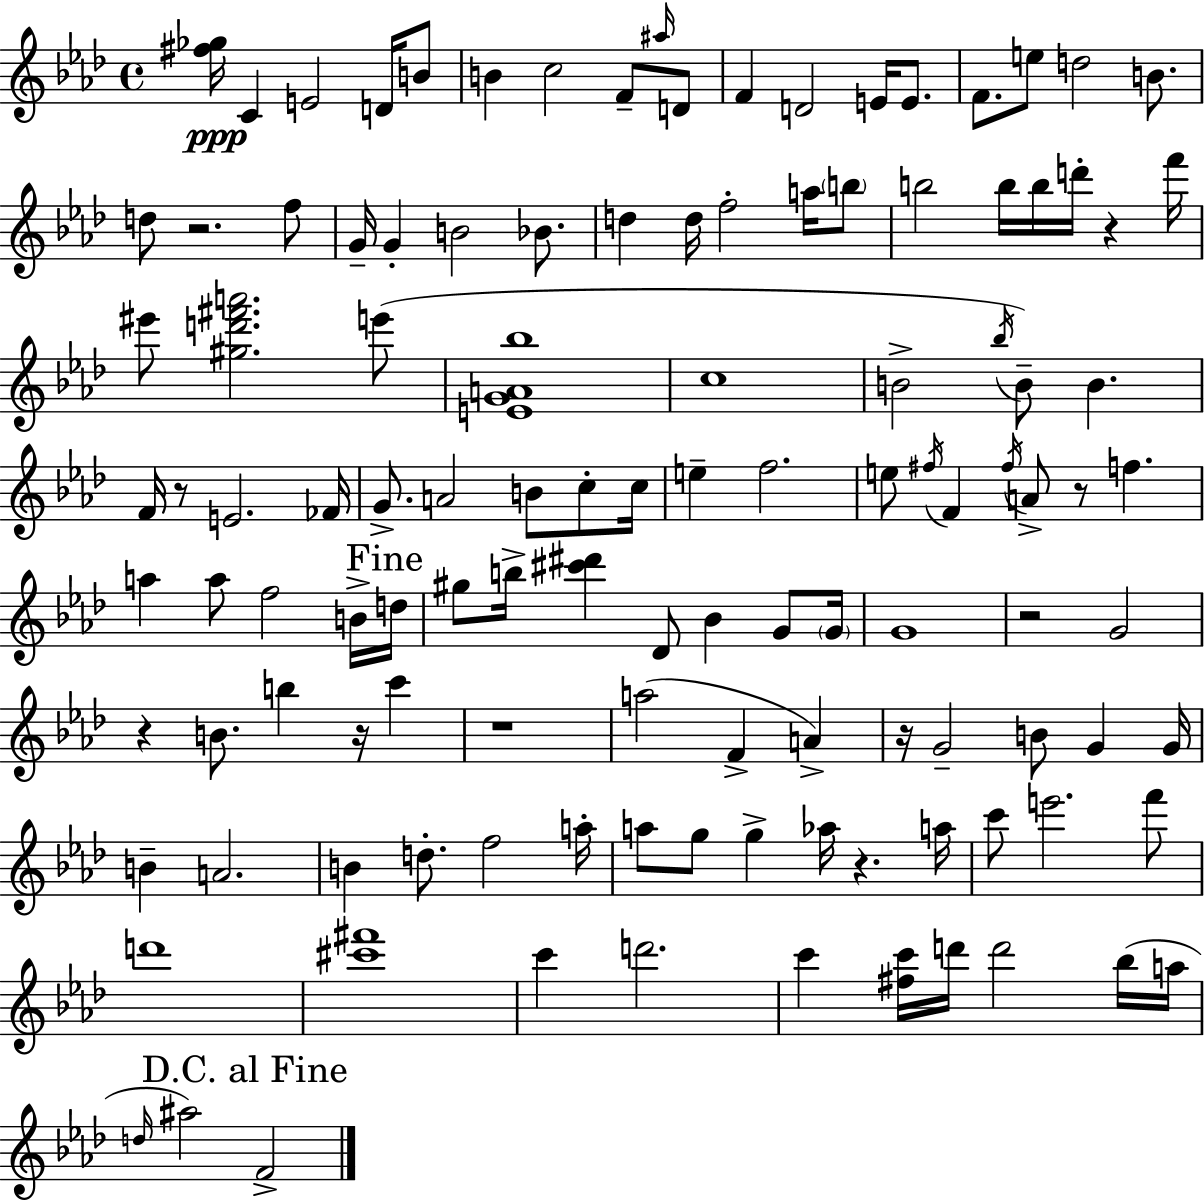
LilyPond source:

{
  \clef treble
  \time 4/4
  \defaultTimeSignature
  \key f \minor
  <fis'' ges''>16\ppp c'4 e'2 d'16 b'8 | b'4 c''2 f'8-- \grace { ais''16 } d'8 | f'4 d'2 e'16 e'8. | f'8. e''8 d''2 b'8. | \break d''8 r2. f''8 | g'16-- g'4-. b'2 bes'8. | d''4 d''16 f''2-. a''16 \parenthesize b''8 | b''2 b''16 b''16 d'''16-. r4 f'''16 | \break eis'''8 <gis'' d''' fis''' a'''>2. e'''8( | <e' g' a' bes''>1 | c''1 | b'2-> \acciaccatura { bes''16 } b'8--) b'4. | \break f'16 r8 e'2. fes'16 | g'8.-> a'2 b'8 c''8-. c''16 | e''4-- f''2. | e''8 \acciaccatura { fis''16 } f'4 \acciaccatura { fis''16 } a'8-> r8 f''4. | \break a''4 a''8 f''2 b'16-> d''16 | \once \override Score.RehearsalMark.break-visibility = #begin-of-line-invisible \once \override Score.RehearsalMark.self-alignment-X = #RIGHT \mark "Fine" gis''8 b''16-> <cis''' dis'''>4 des'8 bes'4 g'8 \parenthesize g'16 | g'1 | r2 g'2 | \break r4 b'8. b''4 r16 c'''4 | r1 | a''2( f'4-> a'4->) | r16 g'2-- b'8 g'4 g'16 | \break b'4-- a'2. | b'4 d''8.-. f''2 a''16-. | a''8 g''8 g''4-> aes''16 r4. a''16 | c'''8 e'''2. f'''8 | \break d'''1 | <cis''' fis'''>1 | c'''4 d'''2. | c'''4 <fis'' c'''>16 d'''16 d'''2 bes''16( a''16 | \break \grace { d''16 } ais''2) f'2-> | \once \override Score.RehearsalMark.break-visibility = #begin-of-line-invisible \once \override Score.RehearsalMark.self-alignment-X = #RIGHT \mark "D.C. al Fine" \bar "|."
}